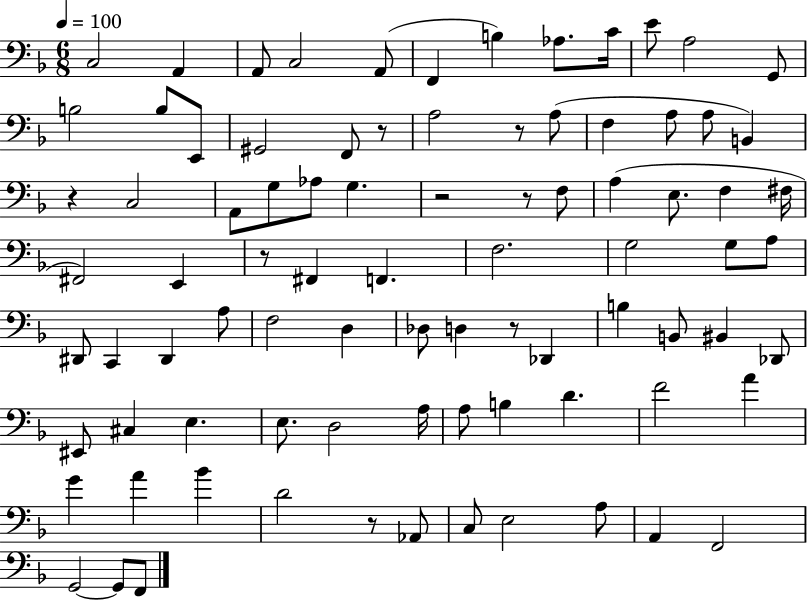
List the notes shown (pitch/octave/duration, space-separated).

C3/h A2/q A2/e C3/h A2/e F2/q B3/q Ab3/e. C4/s E4/e A3/h G2/e B3/h B3/e E2/e G#2/h F2/e R/e A3/h R/e A3/e F3/q A3/e A3/e B2/q R/q C3/h A2/e G3/e Ab3/e G3/q. R/h R/e F3/e A3/q E3/e. F3/q F#3/s F#2/h E2/q R/e F#2/q F2/q. F3/h. G3/h G3/e A3/e D#2/e C2/q D#2/q A3/e F3/h D3/q Db3/e D3/q R/e Db2/q B3/q B2/e B#2/q Db2/e E#2/e C#3/q E3/q. E3/e. D3/h A3/s A3/e B3/q D4/q. F4/h A4/q G4/q A4/q Bb4/q D4/h R/e Ab2/e C3/e E3/h A3/e A2/q F2/h G2/h G2/e F2/e